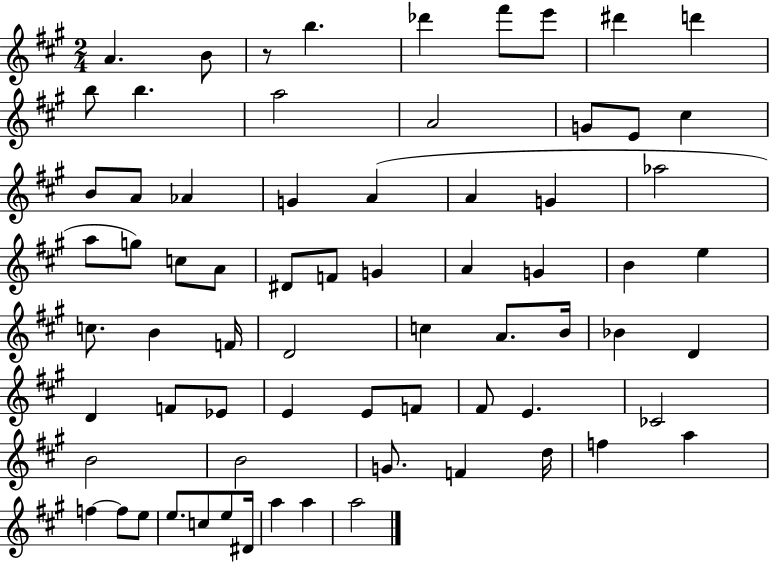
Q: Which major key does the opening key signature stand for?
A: A major